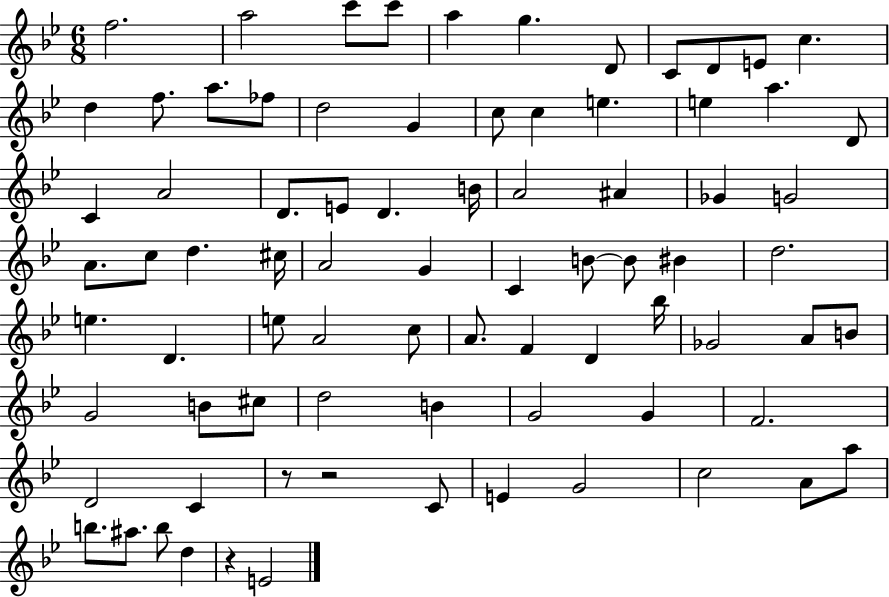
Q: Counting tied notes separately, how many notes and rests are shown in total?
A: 80